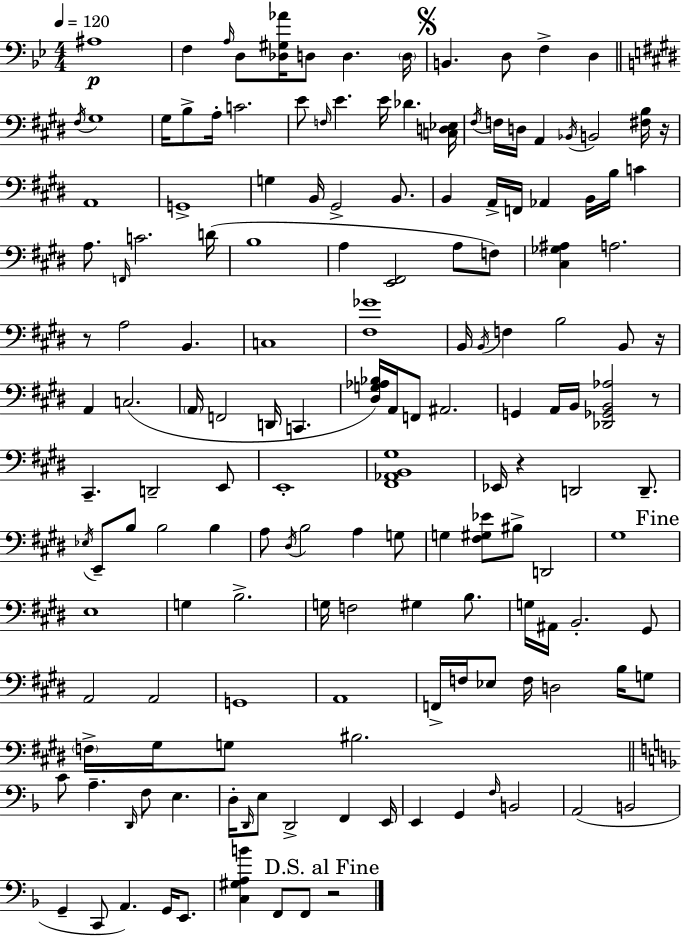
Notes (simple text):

A#3/w F3/q {A3/s} D3/e [Db3,G#3,Ab4]/s D3/e D3/q. D3/s B2/q. D3/e F3/q D3/q {F#3/s} G#3/w G#3/s B3/e A3/s C4/h. E4/e {F3/s} E4/q. E4/s Db4/q. [C3,D3,Eb3]/s {F#3/s} F3/s D3/s A2/q {Bb2/s} B2/h [F#3,B3]/s R/s A2/w G2/w G3/q B2/s G#2/h B2/e. B2/q A2/s F2/s Ab2/q B2/s B3/s C4/q A3/e. {F2/s} C4/h. D4/s B3/w A3/q [E2,F#2]/h A3/e F3/e [C#3,Gb3,A#3]/q A3/h. R/e A3/h B2/q. C3/w [F#3,Gb4]/w B2/s {B2/s} F3/q B3/h B2/e R/s A2/q C3/h. A2/s F2/h D2/s C2/q. [D#3,G3,Ab3,Bb3]/s A2/s F2/e A#2/h. G2/q A2/s B2/s [Db2,Gb2,B2,Ab3]/h R/e C#2/q. D2/h E2/e E2/w [F#2,Ab2,B2,G#3]/w Eb2/s R/q D2/h D2/e. {Eb3/s} E2/e B3/e B3/h B3/q A3/e {D#3/s} B3/h A3/q G3/e G3/q [F#3,G#3,Eb4]/e B#3/e D2/h G#3/w E3/w G3/q B3/h. G3/s F3/h G#3/q B3/e. G3/s A#2/s B2/h. G#2/e A2/h A2/h G2/w A2/w F2/s F3/s Eb3/e F3/s D3/h B3/s G3/e F3/s G#3/s G3/e B#3/h. C4/e A3/q. {D2/s} F3/e E3/q. D3/s {D2/s} E3/e D2/h F2/q E2/s E2/q G2/q {F3/s} B2/h A2/h B2/h G2/q C2/e A2/q. G2/s E2/e. [C3,G#3,A3,B4]/q F2/e F2/e R/h